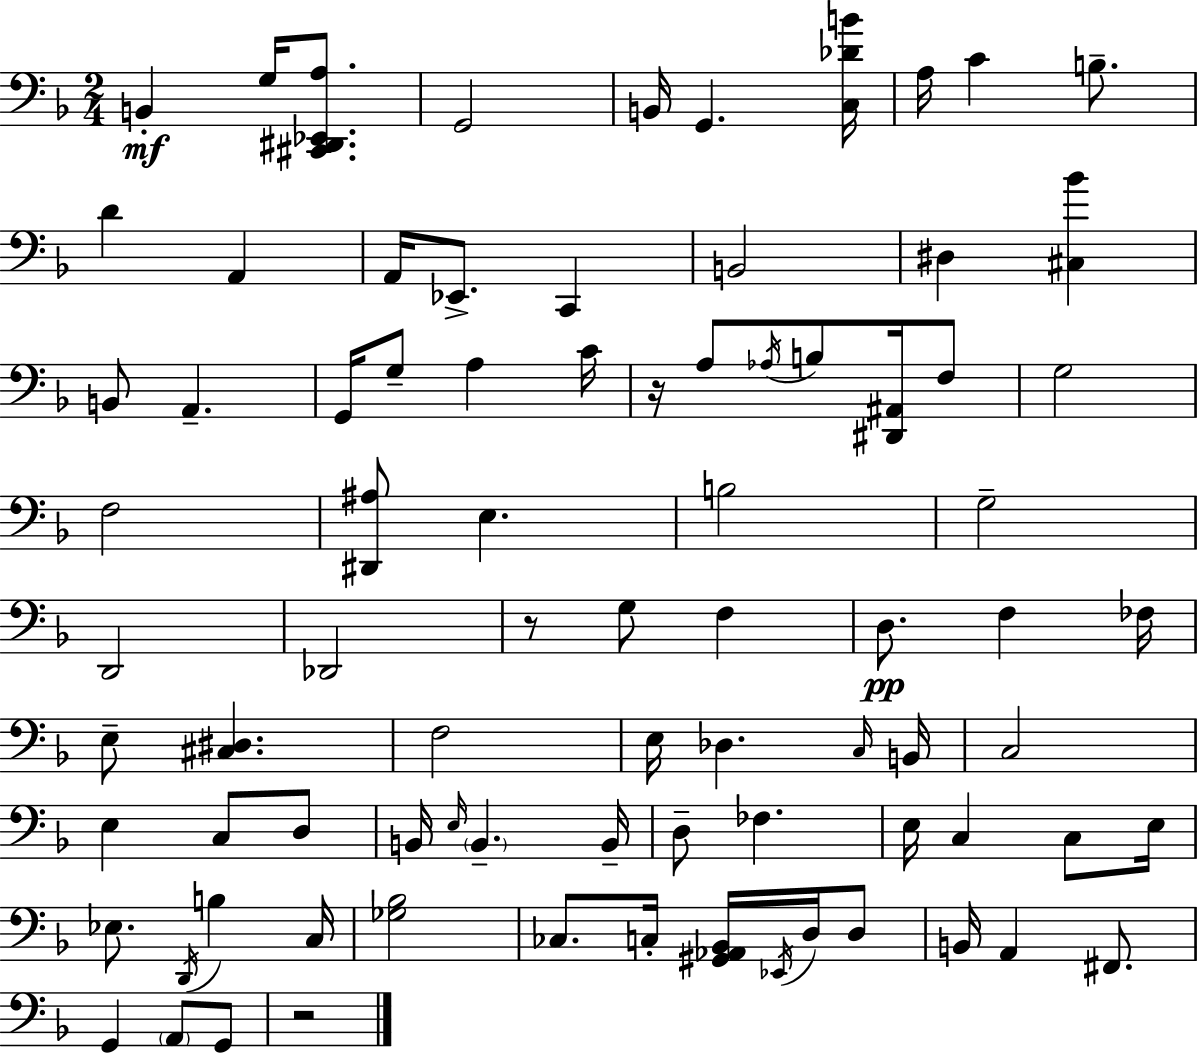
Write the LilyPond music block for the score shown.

{
  \clef bass
  \numericTimeSignature
  \time 2/4
  \key d \minor
  b,4-.\mf g16 <cis, dis, ees, a>8. | g,2 | b,16 g,4. <c des' b'>16 | a16 c'4 b8.-- | \break d'4 a,4 | a,16 ees,8.-> c,4 | b,2 | dis4 <cis bes'>4 | \break b,8 a,4.-- | g,16 g8-- a4 c'16 | r16 a8 \acciaccatura { aes16 } b8 <dis, ais,>16 f8 | g2 | \break f2 | <dis, ais>8 e4. | b2 | g2-- | \break d,2 | des,2 | r8 g8 f4 | d8.\pp f4 fes16 | \break e8-- <cis dis>4. | f2 | e16 des4. \grace { c16 } b,16 | c2 | \break e4 c8 d8 | b,16 \grace { e16 } \parenthesize b,4.-- b,16-- | d8-- fes4. | e16 c4 c8 e16 | \break ees8. \acciaccatura { d,16 } b4 c16 | <ges bes>2 | ces8. c16-. <gis, aes, bes,>16 \acciaccatura { ees,16 } d16 d8 | b,16 a,4 fis,8. | \break g,4 \parenthesize a,8 g,8 | r2 | \bar "|."
}